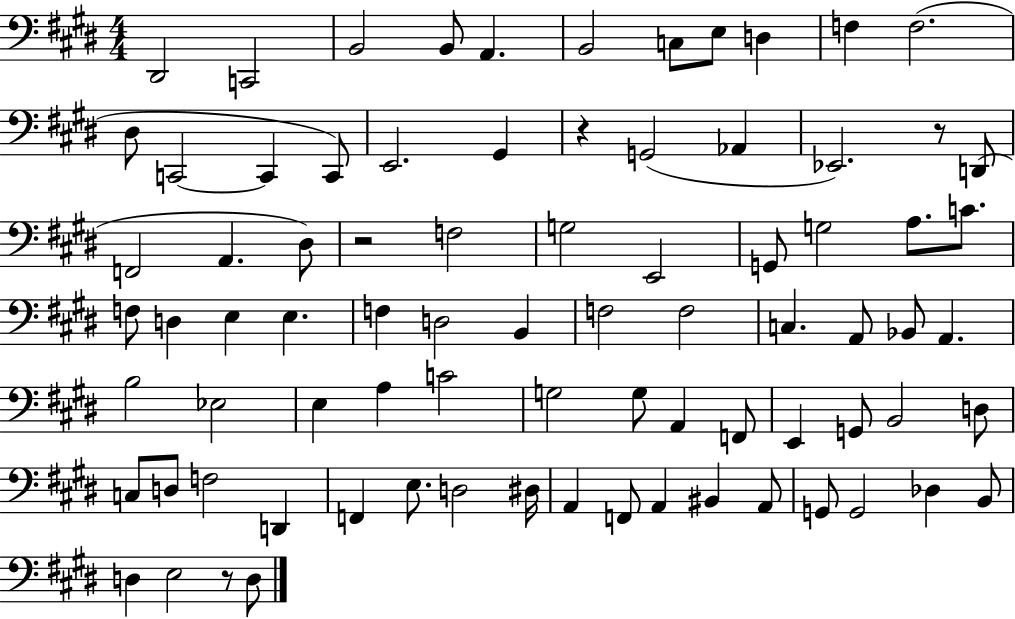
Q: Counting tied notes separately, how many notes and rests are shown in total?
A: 81